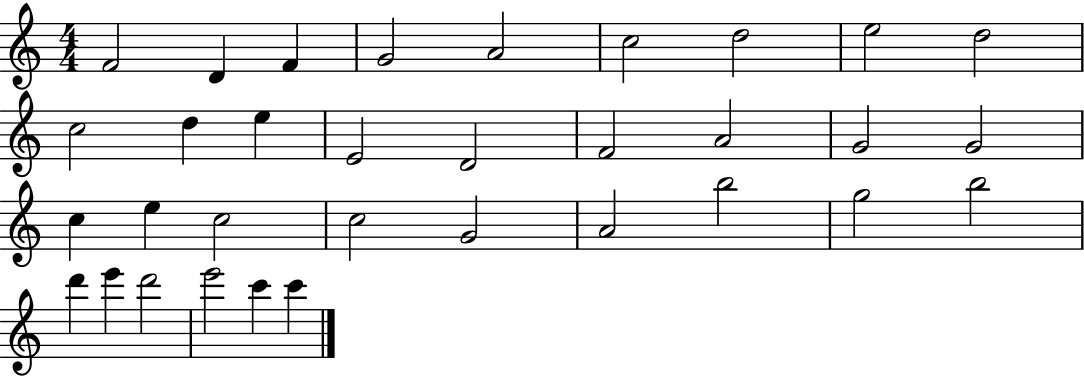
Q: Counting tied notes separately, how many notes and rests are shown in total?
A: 33